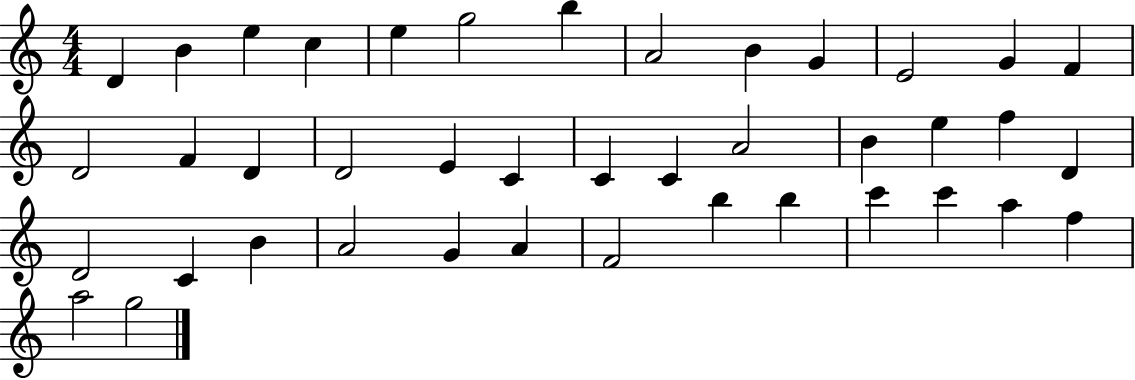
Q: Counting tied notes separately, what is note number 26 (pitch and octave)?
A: D4